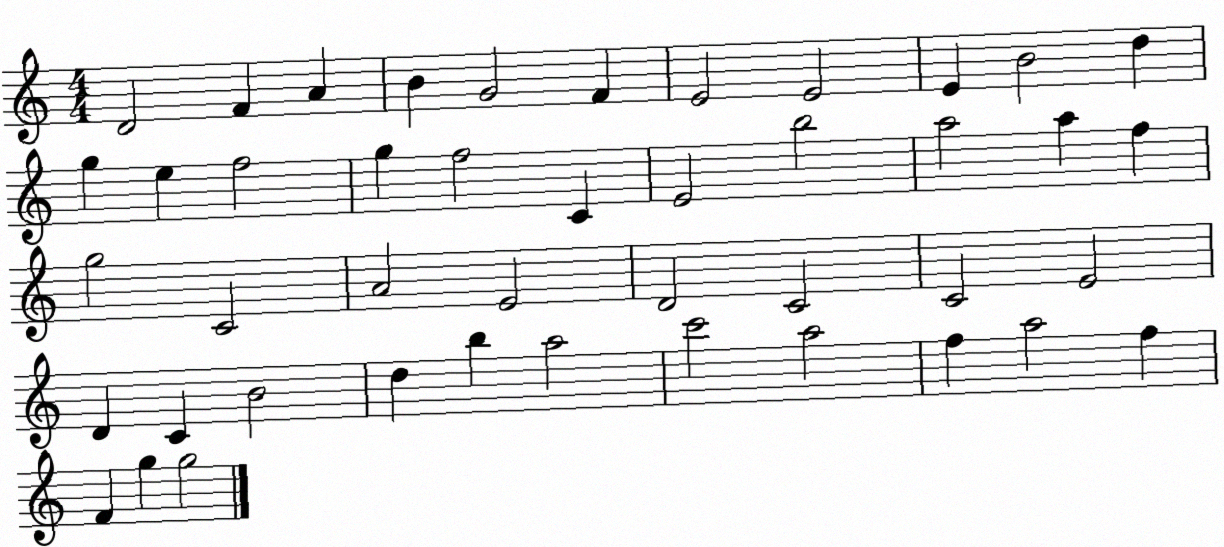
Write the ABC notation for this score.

X:1
T:
M:4/4
L:1/8
K:C
D4 F2 A2 | B2 G4 F2 | E4 E4 | E2 B4 d2 |
g2 e2 f4 | g2 f4 C2 | E4 b4 | a4 a2 f2 |
g4 C4 | A4 E4 | D4 C4 | C4 E4 |
D2 C2 B4 | d2 b2 a4 | c'4 a4 | f2 a4 f2 |
F2 g2 g4 |]